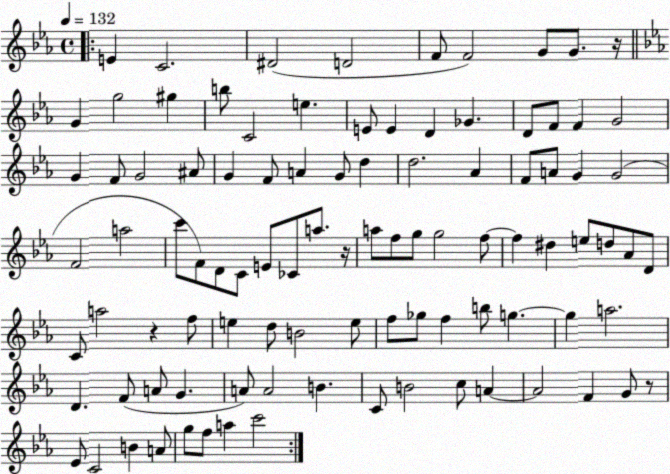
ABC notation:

X:1
T:
M:C
L:1/8
Q:1/4=132
K:Eb
|: =E2 C6 | (^D4 =D4 | F F4) G G3/2 z/2 ||
K:Cm
G2 g4 ^g2 | =b C4 =e3 | =E =E2 D2 _G3 | D F F2 G4 |
G2 F G4 ^A | G2 F =A2 G d2 | d6 A2 | F =A G2 (G4 |
F4 =a4 | c' F) D C =E _C =a3/2 z/2 | =a f g g4 f- | f2 ^d2 =e =d A =D |
C =a4 z2 f | =e2 d =B4 =e | f _g f2 =b =g3- | g2 =a6 |
D3 (F =A G3 | =A) =A4 =B3 | C =B4 c =A2- | =A4 F2 G z |
E C4 =B2 =A | g f =a2 c'4 :|